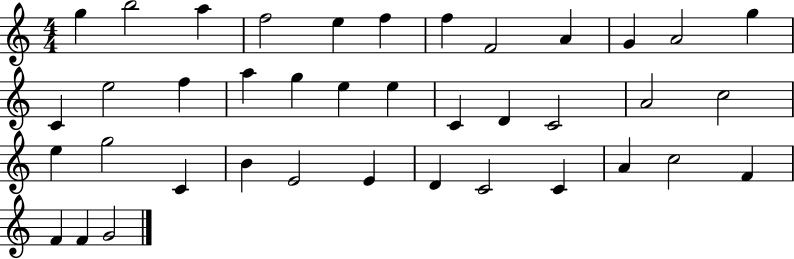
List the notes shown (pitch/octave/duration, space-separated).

G5/q B5/h A5/q F5/h E5/q F5/q F5/q F4/h A4/q G4/q A4/h G5/q C4/q E5/h F5/q A5/q G5/q E5/q E5/q C4/q D4/q C4/h A4/h C5/h E5/q G5/h C4/q B4/q E4/h E4/q D4/q C4/h C4/q A4/q C5/h F4/q F4/q F4/q G4/h